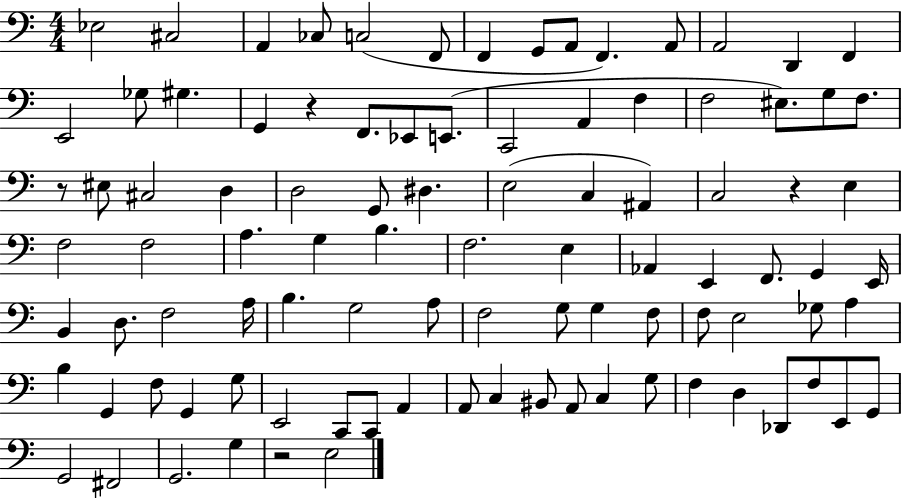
X:1
T:
M:4/4
L:1/8
K:C clef=bass
_E,4 ^C,4 | A,,2 _C, (=C,4 F,, | F,,2 G,, A,, F,,3) A,, | A,,4 D,,2 F,,2 |
E,,4 _G, ^G,3 | G,,2 z2 F,,3/2 _E,, (=E,,3/2 | C,,4 A,,2 F,2 | F,4 ^E,3/2) G, F,3/2 |
z ^E, ^C,4 D,2 | D,4 G,, ^D,3 | (E,4 C,2 ^A,,2) | C,4 z2 E,2 |
F,4 F,4 | A,3 G,2 B,3 | F,6 E,2 | _A,,2 E,,2 F,,3/2 G,,2 E,,/2 |
B,,2 D,3/2 F,4 A,/2 | B,3 G,4 A, | F,4 G, G,2 F, | F, E,4 _G, A,2 |
B,2 G,,2 F, G,,2 G, | E,,4 C,, C,, A,,2 | A,, C,2 ^B,, A,, C,2 G, | F,2 D,2 _D,, F, E,, G,, |
G,,4 ^F,,4 | G,,6 G,2 | z4 E,4 |]